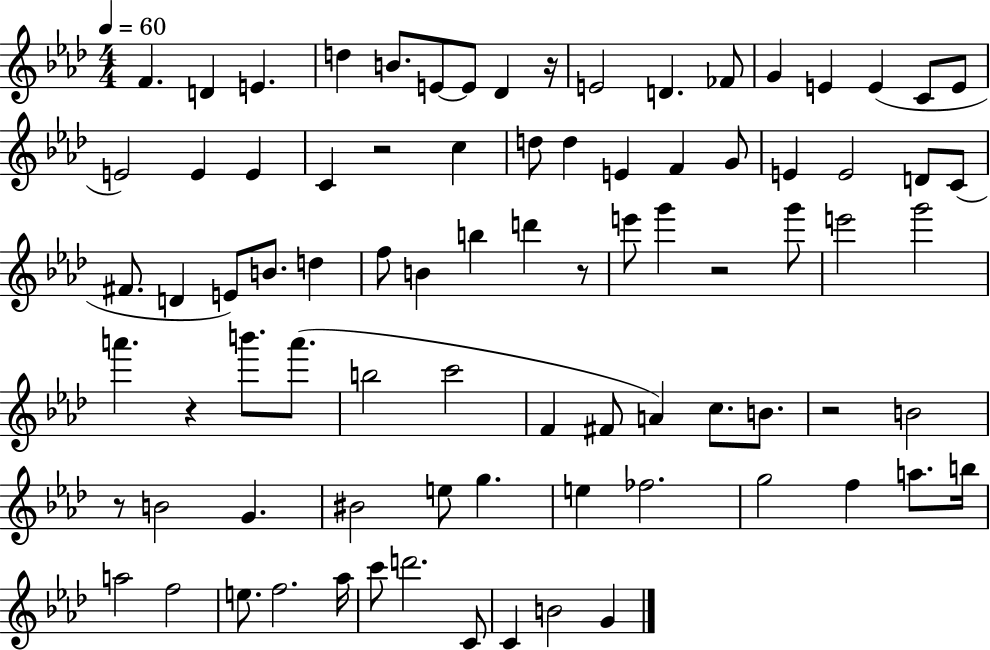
{
  \clef treble
  \numericTimeSignature
  \time 4/4
  \key aes \major
  \tempo 4 = 60
  f'4. d'4 e'4. | d''4 b'8. e'8~ e'8 des'4 r16 | e'2 d'4. fes'8 | g'4 e'4 e'4( c'8 e'8 | \break e'2) e'4 e'4 | c'4 r2 c''4 | d''8 d''4 e'4 f'4 g'8 | e'4 e'2 d'8 c'8( | \break fis'8. d'4 e'8) b'8. d''4 | f''8 b'4 b''4 d'''4 r8 | e'''8 g'''4 r2 g'''8 | e'''2 g'''2 | \break a'''4. r4 b'''8. a'''8.( | b''2 c'''2 | f'4 fis'8 a'4) c''8. b'8. | r2 b'2 | \break r8 b'2 g'4. | bis'2 e''8 g''4. | e''4 fes''2. | g''2 f''4 a''8. b''16 | \break a''2 f''2 | e''8. f''2. aes''16 | c'''8 d'''2. c'8 | c'4 b'2 g'4 | \break \bar "|."
}